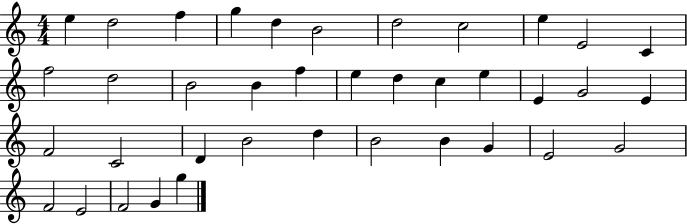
E5/q D5/h F5/q G5/q D5/q B4/h D5/h C5/h E5/q E4/h C4/q F5/h D5/h B4/h B4/q F5/q E5/q D5/q C5/q E5/q E4/q G4/h E4/q F4/h C4/h D4/q B4/h D5/q B4/h B4/q G4/q E4/h G4/h F4/h E4/h F4/h G4/q G5/q